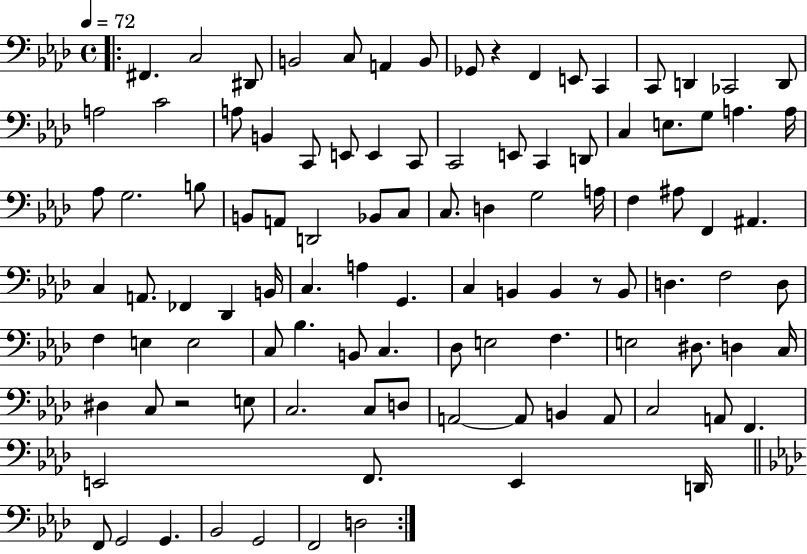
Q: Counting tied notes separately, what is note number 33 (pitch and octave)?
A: Ab3